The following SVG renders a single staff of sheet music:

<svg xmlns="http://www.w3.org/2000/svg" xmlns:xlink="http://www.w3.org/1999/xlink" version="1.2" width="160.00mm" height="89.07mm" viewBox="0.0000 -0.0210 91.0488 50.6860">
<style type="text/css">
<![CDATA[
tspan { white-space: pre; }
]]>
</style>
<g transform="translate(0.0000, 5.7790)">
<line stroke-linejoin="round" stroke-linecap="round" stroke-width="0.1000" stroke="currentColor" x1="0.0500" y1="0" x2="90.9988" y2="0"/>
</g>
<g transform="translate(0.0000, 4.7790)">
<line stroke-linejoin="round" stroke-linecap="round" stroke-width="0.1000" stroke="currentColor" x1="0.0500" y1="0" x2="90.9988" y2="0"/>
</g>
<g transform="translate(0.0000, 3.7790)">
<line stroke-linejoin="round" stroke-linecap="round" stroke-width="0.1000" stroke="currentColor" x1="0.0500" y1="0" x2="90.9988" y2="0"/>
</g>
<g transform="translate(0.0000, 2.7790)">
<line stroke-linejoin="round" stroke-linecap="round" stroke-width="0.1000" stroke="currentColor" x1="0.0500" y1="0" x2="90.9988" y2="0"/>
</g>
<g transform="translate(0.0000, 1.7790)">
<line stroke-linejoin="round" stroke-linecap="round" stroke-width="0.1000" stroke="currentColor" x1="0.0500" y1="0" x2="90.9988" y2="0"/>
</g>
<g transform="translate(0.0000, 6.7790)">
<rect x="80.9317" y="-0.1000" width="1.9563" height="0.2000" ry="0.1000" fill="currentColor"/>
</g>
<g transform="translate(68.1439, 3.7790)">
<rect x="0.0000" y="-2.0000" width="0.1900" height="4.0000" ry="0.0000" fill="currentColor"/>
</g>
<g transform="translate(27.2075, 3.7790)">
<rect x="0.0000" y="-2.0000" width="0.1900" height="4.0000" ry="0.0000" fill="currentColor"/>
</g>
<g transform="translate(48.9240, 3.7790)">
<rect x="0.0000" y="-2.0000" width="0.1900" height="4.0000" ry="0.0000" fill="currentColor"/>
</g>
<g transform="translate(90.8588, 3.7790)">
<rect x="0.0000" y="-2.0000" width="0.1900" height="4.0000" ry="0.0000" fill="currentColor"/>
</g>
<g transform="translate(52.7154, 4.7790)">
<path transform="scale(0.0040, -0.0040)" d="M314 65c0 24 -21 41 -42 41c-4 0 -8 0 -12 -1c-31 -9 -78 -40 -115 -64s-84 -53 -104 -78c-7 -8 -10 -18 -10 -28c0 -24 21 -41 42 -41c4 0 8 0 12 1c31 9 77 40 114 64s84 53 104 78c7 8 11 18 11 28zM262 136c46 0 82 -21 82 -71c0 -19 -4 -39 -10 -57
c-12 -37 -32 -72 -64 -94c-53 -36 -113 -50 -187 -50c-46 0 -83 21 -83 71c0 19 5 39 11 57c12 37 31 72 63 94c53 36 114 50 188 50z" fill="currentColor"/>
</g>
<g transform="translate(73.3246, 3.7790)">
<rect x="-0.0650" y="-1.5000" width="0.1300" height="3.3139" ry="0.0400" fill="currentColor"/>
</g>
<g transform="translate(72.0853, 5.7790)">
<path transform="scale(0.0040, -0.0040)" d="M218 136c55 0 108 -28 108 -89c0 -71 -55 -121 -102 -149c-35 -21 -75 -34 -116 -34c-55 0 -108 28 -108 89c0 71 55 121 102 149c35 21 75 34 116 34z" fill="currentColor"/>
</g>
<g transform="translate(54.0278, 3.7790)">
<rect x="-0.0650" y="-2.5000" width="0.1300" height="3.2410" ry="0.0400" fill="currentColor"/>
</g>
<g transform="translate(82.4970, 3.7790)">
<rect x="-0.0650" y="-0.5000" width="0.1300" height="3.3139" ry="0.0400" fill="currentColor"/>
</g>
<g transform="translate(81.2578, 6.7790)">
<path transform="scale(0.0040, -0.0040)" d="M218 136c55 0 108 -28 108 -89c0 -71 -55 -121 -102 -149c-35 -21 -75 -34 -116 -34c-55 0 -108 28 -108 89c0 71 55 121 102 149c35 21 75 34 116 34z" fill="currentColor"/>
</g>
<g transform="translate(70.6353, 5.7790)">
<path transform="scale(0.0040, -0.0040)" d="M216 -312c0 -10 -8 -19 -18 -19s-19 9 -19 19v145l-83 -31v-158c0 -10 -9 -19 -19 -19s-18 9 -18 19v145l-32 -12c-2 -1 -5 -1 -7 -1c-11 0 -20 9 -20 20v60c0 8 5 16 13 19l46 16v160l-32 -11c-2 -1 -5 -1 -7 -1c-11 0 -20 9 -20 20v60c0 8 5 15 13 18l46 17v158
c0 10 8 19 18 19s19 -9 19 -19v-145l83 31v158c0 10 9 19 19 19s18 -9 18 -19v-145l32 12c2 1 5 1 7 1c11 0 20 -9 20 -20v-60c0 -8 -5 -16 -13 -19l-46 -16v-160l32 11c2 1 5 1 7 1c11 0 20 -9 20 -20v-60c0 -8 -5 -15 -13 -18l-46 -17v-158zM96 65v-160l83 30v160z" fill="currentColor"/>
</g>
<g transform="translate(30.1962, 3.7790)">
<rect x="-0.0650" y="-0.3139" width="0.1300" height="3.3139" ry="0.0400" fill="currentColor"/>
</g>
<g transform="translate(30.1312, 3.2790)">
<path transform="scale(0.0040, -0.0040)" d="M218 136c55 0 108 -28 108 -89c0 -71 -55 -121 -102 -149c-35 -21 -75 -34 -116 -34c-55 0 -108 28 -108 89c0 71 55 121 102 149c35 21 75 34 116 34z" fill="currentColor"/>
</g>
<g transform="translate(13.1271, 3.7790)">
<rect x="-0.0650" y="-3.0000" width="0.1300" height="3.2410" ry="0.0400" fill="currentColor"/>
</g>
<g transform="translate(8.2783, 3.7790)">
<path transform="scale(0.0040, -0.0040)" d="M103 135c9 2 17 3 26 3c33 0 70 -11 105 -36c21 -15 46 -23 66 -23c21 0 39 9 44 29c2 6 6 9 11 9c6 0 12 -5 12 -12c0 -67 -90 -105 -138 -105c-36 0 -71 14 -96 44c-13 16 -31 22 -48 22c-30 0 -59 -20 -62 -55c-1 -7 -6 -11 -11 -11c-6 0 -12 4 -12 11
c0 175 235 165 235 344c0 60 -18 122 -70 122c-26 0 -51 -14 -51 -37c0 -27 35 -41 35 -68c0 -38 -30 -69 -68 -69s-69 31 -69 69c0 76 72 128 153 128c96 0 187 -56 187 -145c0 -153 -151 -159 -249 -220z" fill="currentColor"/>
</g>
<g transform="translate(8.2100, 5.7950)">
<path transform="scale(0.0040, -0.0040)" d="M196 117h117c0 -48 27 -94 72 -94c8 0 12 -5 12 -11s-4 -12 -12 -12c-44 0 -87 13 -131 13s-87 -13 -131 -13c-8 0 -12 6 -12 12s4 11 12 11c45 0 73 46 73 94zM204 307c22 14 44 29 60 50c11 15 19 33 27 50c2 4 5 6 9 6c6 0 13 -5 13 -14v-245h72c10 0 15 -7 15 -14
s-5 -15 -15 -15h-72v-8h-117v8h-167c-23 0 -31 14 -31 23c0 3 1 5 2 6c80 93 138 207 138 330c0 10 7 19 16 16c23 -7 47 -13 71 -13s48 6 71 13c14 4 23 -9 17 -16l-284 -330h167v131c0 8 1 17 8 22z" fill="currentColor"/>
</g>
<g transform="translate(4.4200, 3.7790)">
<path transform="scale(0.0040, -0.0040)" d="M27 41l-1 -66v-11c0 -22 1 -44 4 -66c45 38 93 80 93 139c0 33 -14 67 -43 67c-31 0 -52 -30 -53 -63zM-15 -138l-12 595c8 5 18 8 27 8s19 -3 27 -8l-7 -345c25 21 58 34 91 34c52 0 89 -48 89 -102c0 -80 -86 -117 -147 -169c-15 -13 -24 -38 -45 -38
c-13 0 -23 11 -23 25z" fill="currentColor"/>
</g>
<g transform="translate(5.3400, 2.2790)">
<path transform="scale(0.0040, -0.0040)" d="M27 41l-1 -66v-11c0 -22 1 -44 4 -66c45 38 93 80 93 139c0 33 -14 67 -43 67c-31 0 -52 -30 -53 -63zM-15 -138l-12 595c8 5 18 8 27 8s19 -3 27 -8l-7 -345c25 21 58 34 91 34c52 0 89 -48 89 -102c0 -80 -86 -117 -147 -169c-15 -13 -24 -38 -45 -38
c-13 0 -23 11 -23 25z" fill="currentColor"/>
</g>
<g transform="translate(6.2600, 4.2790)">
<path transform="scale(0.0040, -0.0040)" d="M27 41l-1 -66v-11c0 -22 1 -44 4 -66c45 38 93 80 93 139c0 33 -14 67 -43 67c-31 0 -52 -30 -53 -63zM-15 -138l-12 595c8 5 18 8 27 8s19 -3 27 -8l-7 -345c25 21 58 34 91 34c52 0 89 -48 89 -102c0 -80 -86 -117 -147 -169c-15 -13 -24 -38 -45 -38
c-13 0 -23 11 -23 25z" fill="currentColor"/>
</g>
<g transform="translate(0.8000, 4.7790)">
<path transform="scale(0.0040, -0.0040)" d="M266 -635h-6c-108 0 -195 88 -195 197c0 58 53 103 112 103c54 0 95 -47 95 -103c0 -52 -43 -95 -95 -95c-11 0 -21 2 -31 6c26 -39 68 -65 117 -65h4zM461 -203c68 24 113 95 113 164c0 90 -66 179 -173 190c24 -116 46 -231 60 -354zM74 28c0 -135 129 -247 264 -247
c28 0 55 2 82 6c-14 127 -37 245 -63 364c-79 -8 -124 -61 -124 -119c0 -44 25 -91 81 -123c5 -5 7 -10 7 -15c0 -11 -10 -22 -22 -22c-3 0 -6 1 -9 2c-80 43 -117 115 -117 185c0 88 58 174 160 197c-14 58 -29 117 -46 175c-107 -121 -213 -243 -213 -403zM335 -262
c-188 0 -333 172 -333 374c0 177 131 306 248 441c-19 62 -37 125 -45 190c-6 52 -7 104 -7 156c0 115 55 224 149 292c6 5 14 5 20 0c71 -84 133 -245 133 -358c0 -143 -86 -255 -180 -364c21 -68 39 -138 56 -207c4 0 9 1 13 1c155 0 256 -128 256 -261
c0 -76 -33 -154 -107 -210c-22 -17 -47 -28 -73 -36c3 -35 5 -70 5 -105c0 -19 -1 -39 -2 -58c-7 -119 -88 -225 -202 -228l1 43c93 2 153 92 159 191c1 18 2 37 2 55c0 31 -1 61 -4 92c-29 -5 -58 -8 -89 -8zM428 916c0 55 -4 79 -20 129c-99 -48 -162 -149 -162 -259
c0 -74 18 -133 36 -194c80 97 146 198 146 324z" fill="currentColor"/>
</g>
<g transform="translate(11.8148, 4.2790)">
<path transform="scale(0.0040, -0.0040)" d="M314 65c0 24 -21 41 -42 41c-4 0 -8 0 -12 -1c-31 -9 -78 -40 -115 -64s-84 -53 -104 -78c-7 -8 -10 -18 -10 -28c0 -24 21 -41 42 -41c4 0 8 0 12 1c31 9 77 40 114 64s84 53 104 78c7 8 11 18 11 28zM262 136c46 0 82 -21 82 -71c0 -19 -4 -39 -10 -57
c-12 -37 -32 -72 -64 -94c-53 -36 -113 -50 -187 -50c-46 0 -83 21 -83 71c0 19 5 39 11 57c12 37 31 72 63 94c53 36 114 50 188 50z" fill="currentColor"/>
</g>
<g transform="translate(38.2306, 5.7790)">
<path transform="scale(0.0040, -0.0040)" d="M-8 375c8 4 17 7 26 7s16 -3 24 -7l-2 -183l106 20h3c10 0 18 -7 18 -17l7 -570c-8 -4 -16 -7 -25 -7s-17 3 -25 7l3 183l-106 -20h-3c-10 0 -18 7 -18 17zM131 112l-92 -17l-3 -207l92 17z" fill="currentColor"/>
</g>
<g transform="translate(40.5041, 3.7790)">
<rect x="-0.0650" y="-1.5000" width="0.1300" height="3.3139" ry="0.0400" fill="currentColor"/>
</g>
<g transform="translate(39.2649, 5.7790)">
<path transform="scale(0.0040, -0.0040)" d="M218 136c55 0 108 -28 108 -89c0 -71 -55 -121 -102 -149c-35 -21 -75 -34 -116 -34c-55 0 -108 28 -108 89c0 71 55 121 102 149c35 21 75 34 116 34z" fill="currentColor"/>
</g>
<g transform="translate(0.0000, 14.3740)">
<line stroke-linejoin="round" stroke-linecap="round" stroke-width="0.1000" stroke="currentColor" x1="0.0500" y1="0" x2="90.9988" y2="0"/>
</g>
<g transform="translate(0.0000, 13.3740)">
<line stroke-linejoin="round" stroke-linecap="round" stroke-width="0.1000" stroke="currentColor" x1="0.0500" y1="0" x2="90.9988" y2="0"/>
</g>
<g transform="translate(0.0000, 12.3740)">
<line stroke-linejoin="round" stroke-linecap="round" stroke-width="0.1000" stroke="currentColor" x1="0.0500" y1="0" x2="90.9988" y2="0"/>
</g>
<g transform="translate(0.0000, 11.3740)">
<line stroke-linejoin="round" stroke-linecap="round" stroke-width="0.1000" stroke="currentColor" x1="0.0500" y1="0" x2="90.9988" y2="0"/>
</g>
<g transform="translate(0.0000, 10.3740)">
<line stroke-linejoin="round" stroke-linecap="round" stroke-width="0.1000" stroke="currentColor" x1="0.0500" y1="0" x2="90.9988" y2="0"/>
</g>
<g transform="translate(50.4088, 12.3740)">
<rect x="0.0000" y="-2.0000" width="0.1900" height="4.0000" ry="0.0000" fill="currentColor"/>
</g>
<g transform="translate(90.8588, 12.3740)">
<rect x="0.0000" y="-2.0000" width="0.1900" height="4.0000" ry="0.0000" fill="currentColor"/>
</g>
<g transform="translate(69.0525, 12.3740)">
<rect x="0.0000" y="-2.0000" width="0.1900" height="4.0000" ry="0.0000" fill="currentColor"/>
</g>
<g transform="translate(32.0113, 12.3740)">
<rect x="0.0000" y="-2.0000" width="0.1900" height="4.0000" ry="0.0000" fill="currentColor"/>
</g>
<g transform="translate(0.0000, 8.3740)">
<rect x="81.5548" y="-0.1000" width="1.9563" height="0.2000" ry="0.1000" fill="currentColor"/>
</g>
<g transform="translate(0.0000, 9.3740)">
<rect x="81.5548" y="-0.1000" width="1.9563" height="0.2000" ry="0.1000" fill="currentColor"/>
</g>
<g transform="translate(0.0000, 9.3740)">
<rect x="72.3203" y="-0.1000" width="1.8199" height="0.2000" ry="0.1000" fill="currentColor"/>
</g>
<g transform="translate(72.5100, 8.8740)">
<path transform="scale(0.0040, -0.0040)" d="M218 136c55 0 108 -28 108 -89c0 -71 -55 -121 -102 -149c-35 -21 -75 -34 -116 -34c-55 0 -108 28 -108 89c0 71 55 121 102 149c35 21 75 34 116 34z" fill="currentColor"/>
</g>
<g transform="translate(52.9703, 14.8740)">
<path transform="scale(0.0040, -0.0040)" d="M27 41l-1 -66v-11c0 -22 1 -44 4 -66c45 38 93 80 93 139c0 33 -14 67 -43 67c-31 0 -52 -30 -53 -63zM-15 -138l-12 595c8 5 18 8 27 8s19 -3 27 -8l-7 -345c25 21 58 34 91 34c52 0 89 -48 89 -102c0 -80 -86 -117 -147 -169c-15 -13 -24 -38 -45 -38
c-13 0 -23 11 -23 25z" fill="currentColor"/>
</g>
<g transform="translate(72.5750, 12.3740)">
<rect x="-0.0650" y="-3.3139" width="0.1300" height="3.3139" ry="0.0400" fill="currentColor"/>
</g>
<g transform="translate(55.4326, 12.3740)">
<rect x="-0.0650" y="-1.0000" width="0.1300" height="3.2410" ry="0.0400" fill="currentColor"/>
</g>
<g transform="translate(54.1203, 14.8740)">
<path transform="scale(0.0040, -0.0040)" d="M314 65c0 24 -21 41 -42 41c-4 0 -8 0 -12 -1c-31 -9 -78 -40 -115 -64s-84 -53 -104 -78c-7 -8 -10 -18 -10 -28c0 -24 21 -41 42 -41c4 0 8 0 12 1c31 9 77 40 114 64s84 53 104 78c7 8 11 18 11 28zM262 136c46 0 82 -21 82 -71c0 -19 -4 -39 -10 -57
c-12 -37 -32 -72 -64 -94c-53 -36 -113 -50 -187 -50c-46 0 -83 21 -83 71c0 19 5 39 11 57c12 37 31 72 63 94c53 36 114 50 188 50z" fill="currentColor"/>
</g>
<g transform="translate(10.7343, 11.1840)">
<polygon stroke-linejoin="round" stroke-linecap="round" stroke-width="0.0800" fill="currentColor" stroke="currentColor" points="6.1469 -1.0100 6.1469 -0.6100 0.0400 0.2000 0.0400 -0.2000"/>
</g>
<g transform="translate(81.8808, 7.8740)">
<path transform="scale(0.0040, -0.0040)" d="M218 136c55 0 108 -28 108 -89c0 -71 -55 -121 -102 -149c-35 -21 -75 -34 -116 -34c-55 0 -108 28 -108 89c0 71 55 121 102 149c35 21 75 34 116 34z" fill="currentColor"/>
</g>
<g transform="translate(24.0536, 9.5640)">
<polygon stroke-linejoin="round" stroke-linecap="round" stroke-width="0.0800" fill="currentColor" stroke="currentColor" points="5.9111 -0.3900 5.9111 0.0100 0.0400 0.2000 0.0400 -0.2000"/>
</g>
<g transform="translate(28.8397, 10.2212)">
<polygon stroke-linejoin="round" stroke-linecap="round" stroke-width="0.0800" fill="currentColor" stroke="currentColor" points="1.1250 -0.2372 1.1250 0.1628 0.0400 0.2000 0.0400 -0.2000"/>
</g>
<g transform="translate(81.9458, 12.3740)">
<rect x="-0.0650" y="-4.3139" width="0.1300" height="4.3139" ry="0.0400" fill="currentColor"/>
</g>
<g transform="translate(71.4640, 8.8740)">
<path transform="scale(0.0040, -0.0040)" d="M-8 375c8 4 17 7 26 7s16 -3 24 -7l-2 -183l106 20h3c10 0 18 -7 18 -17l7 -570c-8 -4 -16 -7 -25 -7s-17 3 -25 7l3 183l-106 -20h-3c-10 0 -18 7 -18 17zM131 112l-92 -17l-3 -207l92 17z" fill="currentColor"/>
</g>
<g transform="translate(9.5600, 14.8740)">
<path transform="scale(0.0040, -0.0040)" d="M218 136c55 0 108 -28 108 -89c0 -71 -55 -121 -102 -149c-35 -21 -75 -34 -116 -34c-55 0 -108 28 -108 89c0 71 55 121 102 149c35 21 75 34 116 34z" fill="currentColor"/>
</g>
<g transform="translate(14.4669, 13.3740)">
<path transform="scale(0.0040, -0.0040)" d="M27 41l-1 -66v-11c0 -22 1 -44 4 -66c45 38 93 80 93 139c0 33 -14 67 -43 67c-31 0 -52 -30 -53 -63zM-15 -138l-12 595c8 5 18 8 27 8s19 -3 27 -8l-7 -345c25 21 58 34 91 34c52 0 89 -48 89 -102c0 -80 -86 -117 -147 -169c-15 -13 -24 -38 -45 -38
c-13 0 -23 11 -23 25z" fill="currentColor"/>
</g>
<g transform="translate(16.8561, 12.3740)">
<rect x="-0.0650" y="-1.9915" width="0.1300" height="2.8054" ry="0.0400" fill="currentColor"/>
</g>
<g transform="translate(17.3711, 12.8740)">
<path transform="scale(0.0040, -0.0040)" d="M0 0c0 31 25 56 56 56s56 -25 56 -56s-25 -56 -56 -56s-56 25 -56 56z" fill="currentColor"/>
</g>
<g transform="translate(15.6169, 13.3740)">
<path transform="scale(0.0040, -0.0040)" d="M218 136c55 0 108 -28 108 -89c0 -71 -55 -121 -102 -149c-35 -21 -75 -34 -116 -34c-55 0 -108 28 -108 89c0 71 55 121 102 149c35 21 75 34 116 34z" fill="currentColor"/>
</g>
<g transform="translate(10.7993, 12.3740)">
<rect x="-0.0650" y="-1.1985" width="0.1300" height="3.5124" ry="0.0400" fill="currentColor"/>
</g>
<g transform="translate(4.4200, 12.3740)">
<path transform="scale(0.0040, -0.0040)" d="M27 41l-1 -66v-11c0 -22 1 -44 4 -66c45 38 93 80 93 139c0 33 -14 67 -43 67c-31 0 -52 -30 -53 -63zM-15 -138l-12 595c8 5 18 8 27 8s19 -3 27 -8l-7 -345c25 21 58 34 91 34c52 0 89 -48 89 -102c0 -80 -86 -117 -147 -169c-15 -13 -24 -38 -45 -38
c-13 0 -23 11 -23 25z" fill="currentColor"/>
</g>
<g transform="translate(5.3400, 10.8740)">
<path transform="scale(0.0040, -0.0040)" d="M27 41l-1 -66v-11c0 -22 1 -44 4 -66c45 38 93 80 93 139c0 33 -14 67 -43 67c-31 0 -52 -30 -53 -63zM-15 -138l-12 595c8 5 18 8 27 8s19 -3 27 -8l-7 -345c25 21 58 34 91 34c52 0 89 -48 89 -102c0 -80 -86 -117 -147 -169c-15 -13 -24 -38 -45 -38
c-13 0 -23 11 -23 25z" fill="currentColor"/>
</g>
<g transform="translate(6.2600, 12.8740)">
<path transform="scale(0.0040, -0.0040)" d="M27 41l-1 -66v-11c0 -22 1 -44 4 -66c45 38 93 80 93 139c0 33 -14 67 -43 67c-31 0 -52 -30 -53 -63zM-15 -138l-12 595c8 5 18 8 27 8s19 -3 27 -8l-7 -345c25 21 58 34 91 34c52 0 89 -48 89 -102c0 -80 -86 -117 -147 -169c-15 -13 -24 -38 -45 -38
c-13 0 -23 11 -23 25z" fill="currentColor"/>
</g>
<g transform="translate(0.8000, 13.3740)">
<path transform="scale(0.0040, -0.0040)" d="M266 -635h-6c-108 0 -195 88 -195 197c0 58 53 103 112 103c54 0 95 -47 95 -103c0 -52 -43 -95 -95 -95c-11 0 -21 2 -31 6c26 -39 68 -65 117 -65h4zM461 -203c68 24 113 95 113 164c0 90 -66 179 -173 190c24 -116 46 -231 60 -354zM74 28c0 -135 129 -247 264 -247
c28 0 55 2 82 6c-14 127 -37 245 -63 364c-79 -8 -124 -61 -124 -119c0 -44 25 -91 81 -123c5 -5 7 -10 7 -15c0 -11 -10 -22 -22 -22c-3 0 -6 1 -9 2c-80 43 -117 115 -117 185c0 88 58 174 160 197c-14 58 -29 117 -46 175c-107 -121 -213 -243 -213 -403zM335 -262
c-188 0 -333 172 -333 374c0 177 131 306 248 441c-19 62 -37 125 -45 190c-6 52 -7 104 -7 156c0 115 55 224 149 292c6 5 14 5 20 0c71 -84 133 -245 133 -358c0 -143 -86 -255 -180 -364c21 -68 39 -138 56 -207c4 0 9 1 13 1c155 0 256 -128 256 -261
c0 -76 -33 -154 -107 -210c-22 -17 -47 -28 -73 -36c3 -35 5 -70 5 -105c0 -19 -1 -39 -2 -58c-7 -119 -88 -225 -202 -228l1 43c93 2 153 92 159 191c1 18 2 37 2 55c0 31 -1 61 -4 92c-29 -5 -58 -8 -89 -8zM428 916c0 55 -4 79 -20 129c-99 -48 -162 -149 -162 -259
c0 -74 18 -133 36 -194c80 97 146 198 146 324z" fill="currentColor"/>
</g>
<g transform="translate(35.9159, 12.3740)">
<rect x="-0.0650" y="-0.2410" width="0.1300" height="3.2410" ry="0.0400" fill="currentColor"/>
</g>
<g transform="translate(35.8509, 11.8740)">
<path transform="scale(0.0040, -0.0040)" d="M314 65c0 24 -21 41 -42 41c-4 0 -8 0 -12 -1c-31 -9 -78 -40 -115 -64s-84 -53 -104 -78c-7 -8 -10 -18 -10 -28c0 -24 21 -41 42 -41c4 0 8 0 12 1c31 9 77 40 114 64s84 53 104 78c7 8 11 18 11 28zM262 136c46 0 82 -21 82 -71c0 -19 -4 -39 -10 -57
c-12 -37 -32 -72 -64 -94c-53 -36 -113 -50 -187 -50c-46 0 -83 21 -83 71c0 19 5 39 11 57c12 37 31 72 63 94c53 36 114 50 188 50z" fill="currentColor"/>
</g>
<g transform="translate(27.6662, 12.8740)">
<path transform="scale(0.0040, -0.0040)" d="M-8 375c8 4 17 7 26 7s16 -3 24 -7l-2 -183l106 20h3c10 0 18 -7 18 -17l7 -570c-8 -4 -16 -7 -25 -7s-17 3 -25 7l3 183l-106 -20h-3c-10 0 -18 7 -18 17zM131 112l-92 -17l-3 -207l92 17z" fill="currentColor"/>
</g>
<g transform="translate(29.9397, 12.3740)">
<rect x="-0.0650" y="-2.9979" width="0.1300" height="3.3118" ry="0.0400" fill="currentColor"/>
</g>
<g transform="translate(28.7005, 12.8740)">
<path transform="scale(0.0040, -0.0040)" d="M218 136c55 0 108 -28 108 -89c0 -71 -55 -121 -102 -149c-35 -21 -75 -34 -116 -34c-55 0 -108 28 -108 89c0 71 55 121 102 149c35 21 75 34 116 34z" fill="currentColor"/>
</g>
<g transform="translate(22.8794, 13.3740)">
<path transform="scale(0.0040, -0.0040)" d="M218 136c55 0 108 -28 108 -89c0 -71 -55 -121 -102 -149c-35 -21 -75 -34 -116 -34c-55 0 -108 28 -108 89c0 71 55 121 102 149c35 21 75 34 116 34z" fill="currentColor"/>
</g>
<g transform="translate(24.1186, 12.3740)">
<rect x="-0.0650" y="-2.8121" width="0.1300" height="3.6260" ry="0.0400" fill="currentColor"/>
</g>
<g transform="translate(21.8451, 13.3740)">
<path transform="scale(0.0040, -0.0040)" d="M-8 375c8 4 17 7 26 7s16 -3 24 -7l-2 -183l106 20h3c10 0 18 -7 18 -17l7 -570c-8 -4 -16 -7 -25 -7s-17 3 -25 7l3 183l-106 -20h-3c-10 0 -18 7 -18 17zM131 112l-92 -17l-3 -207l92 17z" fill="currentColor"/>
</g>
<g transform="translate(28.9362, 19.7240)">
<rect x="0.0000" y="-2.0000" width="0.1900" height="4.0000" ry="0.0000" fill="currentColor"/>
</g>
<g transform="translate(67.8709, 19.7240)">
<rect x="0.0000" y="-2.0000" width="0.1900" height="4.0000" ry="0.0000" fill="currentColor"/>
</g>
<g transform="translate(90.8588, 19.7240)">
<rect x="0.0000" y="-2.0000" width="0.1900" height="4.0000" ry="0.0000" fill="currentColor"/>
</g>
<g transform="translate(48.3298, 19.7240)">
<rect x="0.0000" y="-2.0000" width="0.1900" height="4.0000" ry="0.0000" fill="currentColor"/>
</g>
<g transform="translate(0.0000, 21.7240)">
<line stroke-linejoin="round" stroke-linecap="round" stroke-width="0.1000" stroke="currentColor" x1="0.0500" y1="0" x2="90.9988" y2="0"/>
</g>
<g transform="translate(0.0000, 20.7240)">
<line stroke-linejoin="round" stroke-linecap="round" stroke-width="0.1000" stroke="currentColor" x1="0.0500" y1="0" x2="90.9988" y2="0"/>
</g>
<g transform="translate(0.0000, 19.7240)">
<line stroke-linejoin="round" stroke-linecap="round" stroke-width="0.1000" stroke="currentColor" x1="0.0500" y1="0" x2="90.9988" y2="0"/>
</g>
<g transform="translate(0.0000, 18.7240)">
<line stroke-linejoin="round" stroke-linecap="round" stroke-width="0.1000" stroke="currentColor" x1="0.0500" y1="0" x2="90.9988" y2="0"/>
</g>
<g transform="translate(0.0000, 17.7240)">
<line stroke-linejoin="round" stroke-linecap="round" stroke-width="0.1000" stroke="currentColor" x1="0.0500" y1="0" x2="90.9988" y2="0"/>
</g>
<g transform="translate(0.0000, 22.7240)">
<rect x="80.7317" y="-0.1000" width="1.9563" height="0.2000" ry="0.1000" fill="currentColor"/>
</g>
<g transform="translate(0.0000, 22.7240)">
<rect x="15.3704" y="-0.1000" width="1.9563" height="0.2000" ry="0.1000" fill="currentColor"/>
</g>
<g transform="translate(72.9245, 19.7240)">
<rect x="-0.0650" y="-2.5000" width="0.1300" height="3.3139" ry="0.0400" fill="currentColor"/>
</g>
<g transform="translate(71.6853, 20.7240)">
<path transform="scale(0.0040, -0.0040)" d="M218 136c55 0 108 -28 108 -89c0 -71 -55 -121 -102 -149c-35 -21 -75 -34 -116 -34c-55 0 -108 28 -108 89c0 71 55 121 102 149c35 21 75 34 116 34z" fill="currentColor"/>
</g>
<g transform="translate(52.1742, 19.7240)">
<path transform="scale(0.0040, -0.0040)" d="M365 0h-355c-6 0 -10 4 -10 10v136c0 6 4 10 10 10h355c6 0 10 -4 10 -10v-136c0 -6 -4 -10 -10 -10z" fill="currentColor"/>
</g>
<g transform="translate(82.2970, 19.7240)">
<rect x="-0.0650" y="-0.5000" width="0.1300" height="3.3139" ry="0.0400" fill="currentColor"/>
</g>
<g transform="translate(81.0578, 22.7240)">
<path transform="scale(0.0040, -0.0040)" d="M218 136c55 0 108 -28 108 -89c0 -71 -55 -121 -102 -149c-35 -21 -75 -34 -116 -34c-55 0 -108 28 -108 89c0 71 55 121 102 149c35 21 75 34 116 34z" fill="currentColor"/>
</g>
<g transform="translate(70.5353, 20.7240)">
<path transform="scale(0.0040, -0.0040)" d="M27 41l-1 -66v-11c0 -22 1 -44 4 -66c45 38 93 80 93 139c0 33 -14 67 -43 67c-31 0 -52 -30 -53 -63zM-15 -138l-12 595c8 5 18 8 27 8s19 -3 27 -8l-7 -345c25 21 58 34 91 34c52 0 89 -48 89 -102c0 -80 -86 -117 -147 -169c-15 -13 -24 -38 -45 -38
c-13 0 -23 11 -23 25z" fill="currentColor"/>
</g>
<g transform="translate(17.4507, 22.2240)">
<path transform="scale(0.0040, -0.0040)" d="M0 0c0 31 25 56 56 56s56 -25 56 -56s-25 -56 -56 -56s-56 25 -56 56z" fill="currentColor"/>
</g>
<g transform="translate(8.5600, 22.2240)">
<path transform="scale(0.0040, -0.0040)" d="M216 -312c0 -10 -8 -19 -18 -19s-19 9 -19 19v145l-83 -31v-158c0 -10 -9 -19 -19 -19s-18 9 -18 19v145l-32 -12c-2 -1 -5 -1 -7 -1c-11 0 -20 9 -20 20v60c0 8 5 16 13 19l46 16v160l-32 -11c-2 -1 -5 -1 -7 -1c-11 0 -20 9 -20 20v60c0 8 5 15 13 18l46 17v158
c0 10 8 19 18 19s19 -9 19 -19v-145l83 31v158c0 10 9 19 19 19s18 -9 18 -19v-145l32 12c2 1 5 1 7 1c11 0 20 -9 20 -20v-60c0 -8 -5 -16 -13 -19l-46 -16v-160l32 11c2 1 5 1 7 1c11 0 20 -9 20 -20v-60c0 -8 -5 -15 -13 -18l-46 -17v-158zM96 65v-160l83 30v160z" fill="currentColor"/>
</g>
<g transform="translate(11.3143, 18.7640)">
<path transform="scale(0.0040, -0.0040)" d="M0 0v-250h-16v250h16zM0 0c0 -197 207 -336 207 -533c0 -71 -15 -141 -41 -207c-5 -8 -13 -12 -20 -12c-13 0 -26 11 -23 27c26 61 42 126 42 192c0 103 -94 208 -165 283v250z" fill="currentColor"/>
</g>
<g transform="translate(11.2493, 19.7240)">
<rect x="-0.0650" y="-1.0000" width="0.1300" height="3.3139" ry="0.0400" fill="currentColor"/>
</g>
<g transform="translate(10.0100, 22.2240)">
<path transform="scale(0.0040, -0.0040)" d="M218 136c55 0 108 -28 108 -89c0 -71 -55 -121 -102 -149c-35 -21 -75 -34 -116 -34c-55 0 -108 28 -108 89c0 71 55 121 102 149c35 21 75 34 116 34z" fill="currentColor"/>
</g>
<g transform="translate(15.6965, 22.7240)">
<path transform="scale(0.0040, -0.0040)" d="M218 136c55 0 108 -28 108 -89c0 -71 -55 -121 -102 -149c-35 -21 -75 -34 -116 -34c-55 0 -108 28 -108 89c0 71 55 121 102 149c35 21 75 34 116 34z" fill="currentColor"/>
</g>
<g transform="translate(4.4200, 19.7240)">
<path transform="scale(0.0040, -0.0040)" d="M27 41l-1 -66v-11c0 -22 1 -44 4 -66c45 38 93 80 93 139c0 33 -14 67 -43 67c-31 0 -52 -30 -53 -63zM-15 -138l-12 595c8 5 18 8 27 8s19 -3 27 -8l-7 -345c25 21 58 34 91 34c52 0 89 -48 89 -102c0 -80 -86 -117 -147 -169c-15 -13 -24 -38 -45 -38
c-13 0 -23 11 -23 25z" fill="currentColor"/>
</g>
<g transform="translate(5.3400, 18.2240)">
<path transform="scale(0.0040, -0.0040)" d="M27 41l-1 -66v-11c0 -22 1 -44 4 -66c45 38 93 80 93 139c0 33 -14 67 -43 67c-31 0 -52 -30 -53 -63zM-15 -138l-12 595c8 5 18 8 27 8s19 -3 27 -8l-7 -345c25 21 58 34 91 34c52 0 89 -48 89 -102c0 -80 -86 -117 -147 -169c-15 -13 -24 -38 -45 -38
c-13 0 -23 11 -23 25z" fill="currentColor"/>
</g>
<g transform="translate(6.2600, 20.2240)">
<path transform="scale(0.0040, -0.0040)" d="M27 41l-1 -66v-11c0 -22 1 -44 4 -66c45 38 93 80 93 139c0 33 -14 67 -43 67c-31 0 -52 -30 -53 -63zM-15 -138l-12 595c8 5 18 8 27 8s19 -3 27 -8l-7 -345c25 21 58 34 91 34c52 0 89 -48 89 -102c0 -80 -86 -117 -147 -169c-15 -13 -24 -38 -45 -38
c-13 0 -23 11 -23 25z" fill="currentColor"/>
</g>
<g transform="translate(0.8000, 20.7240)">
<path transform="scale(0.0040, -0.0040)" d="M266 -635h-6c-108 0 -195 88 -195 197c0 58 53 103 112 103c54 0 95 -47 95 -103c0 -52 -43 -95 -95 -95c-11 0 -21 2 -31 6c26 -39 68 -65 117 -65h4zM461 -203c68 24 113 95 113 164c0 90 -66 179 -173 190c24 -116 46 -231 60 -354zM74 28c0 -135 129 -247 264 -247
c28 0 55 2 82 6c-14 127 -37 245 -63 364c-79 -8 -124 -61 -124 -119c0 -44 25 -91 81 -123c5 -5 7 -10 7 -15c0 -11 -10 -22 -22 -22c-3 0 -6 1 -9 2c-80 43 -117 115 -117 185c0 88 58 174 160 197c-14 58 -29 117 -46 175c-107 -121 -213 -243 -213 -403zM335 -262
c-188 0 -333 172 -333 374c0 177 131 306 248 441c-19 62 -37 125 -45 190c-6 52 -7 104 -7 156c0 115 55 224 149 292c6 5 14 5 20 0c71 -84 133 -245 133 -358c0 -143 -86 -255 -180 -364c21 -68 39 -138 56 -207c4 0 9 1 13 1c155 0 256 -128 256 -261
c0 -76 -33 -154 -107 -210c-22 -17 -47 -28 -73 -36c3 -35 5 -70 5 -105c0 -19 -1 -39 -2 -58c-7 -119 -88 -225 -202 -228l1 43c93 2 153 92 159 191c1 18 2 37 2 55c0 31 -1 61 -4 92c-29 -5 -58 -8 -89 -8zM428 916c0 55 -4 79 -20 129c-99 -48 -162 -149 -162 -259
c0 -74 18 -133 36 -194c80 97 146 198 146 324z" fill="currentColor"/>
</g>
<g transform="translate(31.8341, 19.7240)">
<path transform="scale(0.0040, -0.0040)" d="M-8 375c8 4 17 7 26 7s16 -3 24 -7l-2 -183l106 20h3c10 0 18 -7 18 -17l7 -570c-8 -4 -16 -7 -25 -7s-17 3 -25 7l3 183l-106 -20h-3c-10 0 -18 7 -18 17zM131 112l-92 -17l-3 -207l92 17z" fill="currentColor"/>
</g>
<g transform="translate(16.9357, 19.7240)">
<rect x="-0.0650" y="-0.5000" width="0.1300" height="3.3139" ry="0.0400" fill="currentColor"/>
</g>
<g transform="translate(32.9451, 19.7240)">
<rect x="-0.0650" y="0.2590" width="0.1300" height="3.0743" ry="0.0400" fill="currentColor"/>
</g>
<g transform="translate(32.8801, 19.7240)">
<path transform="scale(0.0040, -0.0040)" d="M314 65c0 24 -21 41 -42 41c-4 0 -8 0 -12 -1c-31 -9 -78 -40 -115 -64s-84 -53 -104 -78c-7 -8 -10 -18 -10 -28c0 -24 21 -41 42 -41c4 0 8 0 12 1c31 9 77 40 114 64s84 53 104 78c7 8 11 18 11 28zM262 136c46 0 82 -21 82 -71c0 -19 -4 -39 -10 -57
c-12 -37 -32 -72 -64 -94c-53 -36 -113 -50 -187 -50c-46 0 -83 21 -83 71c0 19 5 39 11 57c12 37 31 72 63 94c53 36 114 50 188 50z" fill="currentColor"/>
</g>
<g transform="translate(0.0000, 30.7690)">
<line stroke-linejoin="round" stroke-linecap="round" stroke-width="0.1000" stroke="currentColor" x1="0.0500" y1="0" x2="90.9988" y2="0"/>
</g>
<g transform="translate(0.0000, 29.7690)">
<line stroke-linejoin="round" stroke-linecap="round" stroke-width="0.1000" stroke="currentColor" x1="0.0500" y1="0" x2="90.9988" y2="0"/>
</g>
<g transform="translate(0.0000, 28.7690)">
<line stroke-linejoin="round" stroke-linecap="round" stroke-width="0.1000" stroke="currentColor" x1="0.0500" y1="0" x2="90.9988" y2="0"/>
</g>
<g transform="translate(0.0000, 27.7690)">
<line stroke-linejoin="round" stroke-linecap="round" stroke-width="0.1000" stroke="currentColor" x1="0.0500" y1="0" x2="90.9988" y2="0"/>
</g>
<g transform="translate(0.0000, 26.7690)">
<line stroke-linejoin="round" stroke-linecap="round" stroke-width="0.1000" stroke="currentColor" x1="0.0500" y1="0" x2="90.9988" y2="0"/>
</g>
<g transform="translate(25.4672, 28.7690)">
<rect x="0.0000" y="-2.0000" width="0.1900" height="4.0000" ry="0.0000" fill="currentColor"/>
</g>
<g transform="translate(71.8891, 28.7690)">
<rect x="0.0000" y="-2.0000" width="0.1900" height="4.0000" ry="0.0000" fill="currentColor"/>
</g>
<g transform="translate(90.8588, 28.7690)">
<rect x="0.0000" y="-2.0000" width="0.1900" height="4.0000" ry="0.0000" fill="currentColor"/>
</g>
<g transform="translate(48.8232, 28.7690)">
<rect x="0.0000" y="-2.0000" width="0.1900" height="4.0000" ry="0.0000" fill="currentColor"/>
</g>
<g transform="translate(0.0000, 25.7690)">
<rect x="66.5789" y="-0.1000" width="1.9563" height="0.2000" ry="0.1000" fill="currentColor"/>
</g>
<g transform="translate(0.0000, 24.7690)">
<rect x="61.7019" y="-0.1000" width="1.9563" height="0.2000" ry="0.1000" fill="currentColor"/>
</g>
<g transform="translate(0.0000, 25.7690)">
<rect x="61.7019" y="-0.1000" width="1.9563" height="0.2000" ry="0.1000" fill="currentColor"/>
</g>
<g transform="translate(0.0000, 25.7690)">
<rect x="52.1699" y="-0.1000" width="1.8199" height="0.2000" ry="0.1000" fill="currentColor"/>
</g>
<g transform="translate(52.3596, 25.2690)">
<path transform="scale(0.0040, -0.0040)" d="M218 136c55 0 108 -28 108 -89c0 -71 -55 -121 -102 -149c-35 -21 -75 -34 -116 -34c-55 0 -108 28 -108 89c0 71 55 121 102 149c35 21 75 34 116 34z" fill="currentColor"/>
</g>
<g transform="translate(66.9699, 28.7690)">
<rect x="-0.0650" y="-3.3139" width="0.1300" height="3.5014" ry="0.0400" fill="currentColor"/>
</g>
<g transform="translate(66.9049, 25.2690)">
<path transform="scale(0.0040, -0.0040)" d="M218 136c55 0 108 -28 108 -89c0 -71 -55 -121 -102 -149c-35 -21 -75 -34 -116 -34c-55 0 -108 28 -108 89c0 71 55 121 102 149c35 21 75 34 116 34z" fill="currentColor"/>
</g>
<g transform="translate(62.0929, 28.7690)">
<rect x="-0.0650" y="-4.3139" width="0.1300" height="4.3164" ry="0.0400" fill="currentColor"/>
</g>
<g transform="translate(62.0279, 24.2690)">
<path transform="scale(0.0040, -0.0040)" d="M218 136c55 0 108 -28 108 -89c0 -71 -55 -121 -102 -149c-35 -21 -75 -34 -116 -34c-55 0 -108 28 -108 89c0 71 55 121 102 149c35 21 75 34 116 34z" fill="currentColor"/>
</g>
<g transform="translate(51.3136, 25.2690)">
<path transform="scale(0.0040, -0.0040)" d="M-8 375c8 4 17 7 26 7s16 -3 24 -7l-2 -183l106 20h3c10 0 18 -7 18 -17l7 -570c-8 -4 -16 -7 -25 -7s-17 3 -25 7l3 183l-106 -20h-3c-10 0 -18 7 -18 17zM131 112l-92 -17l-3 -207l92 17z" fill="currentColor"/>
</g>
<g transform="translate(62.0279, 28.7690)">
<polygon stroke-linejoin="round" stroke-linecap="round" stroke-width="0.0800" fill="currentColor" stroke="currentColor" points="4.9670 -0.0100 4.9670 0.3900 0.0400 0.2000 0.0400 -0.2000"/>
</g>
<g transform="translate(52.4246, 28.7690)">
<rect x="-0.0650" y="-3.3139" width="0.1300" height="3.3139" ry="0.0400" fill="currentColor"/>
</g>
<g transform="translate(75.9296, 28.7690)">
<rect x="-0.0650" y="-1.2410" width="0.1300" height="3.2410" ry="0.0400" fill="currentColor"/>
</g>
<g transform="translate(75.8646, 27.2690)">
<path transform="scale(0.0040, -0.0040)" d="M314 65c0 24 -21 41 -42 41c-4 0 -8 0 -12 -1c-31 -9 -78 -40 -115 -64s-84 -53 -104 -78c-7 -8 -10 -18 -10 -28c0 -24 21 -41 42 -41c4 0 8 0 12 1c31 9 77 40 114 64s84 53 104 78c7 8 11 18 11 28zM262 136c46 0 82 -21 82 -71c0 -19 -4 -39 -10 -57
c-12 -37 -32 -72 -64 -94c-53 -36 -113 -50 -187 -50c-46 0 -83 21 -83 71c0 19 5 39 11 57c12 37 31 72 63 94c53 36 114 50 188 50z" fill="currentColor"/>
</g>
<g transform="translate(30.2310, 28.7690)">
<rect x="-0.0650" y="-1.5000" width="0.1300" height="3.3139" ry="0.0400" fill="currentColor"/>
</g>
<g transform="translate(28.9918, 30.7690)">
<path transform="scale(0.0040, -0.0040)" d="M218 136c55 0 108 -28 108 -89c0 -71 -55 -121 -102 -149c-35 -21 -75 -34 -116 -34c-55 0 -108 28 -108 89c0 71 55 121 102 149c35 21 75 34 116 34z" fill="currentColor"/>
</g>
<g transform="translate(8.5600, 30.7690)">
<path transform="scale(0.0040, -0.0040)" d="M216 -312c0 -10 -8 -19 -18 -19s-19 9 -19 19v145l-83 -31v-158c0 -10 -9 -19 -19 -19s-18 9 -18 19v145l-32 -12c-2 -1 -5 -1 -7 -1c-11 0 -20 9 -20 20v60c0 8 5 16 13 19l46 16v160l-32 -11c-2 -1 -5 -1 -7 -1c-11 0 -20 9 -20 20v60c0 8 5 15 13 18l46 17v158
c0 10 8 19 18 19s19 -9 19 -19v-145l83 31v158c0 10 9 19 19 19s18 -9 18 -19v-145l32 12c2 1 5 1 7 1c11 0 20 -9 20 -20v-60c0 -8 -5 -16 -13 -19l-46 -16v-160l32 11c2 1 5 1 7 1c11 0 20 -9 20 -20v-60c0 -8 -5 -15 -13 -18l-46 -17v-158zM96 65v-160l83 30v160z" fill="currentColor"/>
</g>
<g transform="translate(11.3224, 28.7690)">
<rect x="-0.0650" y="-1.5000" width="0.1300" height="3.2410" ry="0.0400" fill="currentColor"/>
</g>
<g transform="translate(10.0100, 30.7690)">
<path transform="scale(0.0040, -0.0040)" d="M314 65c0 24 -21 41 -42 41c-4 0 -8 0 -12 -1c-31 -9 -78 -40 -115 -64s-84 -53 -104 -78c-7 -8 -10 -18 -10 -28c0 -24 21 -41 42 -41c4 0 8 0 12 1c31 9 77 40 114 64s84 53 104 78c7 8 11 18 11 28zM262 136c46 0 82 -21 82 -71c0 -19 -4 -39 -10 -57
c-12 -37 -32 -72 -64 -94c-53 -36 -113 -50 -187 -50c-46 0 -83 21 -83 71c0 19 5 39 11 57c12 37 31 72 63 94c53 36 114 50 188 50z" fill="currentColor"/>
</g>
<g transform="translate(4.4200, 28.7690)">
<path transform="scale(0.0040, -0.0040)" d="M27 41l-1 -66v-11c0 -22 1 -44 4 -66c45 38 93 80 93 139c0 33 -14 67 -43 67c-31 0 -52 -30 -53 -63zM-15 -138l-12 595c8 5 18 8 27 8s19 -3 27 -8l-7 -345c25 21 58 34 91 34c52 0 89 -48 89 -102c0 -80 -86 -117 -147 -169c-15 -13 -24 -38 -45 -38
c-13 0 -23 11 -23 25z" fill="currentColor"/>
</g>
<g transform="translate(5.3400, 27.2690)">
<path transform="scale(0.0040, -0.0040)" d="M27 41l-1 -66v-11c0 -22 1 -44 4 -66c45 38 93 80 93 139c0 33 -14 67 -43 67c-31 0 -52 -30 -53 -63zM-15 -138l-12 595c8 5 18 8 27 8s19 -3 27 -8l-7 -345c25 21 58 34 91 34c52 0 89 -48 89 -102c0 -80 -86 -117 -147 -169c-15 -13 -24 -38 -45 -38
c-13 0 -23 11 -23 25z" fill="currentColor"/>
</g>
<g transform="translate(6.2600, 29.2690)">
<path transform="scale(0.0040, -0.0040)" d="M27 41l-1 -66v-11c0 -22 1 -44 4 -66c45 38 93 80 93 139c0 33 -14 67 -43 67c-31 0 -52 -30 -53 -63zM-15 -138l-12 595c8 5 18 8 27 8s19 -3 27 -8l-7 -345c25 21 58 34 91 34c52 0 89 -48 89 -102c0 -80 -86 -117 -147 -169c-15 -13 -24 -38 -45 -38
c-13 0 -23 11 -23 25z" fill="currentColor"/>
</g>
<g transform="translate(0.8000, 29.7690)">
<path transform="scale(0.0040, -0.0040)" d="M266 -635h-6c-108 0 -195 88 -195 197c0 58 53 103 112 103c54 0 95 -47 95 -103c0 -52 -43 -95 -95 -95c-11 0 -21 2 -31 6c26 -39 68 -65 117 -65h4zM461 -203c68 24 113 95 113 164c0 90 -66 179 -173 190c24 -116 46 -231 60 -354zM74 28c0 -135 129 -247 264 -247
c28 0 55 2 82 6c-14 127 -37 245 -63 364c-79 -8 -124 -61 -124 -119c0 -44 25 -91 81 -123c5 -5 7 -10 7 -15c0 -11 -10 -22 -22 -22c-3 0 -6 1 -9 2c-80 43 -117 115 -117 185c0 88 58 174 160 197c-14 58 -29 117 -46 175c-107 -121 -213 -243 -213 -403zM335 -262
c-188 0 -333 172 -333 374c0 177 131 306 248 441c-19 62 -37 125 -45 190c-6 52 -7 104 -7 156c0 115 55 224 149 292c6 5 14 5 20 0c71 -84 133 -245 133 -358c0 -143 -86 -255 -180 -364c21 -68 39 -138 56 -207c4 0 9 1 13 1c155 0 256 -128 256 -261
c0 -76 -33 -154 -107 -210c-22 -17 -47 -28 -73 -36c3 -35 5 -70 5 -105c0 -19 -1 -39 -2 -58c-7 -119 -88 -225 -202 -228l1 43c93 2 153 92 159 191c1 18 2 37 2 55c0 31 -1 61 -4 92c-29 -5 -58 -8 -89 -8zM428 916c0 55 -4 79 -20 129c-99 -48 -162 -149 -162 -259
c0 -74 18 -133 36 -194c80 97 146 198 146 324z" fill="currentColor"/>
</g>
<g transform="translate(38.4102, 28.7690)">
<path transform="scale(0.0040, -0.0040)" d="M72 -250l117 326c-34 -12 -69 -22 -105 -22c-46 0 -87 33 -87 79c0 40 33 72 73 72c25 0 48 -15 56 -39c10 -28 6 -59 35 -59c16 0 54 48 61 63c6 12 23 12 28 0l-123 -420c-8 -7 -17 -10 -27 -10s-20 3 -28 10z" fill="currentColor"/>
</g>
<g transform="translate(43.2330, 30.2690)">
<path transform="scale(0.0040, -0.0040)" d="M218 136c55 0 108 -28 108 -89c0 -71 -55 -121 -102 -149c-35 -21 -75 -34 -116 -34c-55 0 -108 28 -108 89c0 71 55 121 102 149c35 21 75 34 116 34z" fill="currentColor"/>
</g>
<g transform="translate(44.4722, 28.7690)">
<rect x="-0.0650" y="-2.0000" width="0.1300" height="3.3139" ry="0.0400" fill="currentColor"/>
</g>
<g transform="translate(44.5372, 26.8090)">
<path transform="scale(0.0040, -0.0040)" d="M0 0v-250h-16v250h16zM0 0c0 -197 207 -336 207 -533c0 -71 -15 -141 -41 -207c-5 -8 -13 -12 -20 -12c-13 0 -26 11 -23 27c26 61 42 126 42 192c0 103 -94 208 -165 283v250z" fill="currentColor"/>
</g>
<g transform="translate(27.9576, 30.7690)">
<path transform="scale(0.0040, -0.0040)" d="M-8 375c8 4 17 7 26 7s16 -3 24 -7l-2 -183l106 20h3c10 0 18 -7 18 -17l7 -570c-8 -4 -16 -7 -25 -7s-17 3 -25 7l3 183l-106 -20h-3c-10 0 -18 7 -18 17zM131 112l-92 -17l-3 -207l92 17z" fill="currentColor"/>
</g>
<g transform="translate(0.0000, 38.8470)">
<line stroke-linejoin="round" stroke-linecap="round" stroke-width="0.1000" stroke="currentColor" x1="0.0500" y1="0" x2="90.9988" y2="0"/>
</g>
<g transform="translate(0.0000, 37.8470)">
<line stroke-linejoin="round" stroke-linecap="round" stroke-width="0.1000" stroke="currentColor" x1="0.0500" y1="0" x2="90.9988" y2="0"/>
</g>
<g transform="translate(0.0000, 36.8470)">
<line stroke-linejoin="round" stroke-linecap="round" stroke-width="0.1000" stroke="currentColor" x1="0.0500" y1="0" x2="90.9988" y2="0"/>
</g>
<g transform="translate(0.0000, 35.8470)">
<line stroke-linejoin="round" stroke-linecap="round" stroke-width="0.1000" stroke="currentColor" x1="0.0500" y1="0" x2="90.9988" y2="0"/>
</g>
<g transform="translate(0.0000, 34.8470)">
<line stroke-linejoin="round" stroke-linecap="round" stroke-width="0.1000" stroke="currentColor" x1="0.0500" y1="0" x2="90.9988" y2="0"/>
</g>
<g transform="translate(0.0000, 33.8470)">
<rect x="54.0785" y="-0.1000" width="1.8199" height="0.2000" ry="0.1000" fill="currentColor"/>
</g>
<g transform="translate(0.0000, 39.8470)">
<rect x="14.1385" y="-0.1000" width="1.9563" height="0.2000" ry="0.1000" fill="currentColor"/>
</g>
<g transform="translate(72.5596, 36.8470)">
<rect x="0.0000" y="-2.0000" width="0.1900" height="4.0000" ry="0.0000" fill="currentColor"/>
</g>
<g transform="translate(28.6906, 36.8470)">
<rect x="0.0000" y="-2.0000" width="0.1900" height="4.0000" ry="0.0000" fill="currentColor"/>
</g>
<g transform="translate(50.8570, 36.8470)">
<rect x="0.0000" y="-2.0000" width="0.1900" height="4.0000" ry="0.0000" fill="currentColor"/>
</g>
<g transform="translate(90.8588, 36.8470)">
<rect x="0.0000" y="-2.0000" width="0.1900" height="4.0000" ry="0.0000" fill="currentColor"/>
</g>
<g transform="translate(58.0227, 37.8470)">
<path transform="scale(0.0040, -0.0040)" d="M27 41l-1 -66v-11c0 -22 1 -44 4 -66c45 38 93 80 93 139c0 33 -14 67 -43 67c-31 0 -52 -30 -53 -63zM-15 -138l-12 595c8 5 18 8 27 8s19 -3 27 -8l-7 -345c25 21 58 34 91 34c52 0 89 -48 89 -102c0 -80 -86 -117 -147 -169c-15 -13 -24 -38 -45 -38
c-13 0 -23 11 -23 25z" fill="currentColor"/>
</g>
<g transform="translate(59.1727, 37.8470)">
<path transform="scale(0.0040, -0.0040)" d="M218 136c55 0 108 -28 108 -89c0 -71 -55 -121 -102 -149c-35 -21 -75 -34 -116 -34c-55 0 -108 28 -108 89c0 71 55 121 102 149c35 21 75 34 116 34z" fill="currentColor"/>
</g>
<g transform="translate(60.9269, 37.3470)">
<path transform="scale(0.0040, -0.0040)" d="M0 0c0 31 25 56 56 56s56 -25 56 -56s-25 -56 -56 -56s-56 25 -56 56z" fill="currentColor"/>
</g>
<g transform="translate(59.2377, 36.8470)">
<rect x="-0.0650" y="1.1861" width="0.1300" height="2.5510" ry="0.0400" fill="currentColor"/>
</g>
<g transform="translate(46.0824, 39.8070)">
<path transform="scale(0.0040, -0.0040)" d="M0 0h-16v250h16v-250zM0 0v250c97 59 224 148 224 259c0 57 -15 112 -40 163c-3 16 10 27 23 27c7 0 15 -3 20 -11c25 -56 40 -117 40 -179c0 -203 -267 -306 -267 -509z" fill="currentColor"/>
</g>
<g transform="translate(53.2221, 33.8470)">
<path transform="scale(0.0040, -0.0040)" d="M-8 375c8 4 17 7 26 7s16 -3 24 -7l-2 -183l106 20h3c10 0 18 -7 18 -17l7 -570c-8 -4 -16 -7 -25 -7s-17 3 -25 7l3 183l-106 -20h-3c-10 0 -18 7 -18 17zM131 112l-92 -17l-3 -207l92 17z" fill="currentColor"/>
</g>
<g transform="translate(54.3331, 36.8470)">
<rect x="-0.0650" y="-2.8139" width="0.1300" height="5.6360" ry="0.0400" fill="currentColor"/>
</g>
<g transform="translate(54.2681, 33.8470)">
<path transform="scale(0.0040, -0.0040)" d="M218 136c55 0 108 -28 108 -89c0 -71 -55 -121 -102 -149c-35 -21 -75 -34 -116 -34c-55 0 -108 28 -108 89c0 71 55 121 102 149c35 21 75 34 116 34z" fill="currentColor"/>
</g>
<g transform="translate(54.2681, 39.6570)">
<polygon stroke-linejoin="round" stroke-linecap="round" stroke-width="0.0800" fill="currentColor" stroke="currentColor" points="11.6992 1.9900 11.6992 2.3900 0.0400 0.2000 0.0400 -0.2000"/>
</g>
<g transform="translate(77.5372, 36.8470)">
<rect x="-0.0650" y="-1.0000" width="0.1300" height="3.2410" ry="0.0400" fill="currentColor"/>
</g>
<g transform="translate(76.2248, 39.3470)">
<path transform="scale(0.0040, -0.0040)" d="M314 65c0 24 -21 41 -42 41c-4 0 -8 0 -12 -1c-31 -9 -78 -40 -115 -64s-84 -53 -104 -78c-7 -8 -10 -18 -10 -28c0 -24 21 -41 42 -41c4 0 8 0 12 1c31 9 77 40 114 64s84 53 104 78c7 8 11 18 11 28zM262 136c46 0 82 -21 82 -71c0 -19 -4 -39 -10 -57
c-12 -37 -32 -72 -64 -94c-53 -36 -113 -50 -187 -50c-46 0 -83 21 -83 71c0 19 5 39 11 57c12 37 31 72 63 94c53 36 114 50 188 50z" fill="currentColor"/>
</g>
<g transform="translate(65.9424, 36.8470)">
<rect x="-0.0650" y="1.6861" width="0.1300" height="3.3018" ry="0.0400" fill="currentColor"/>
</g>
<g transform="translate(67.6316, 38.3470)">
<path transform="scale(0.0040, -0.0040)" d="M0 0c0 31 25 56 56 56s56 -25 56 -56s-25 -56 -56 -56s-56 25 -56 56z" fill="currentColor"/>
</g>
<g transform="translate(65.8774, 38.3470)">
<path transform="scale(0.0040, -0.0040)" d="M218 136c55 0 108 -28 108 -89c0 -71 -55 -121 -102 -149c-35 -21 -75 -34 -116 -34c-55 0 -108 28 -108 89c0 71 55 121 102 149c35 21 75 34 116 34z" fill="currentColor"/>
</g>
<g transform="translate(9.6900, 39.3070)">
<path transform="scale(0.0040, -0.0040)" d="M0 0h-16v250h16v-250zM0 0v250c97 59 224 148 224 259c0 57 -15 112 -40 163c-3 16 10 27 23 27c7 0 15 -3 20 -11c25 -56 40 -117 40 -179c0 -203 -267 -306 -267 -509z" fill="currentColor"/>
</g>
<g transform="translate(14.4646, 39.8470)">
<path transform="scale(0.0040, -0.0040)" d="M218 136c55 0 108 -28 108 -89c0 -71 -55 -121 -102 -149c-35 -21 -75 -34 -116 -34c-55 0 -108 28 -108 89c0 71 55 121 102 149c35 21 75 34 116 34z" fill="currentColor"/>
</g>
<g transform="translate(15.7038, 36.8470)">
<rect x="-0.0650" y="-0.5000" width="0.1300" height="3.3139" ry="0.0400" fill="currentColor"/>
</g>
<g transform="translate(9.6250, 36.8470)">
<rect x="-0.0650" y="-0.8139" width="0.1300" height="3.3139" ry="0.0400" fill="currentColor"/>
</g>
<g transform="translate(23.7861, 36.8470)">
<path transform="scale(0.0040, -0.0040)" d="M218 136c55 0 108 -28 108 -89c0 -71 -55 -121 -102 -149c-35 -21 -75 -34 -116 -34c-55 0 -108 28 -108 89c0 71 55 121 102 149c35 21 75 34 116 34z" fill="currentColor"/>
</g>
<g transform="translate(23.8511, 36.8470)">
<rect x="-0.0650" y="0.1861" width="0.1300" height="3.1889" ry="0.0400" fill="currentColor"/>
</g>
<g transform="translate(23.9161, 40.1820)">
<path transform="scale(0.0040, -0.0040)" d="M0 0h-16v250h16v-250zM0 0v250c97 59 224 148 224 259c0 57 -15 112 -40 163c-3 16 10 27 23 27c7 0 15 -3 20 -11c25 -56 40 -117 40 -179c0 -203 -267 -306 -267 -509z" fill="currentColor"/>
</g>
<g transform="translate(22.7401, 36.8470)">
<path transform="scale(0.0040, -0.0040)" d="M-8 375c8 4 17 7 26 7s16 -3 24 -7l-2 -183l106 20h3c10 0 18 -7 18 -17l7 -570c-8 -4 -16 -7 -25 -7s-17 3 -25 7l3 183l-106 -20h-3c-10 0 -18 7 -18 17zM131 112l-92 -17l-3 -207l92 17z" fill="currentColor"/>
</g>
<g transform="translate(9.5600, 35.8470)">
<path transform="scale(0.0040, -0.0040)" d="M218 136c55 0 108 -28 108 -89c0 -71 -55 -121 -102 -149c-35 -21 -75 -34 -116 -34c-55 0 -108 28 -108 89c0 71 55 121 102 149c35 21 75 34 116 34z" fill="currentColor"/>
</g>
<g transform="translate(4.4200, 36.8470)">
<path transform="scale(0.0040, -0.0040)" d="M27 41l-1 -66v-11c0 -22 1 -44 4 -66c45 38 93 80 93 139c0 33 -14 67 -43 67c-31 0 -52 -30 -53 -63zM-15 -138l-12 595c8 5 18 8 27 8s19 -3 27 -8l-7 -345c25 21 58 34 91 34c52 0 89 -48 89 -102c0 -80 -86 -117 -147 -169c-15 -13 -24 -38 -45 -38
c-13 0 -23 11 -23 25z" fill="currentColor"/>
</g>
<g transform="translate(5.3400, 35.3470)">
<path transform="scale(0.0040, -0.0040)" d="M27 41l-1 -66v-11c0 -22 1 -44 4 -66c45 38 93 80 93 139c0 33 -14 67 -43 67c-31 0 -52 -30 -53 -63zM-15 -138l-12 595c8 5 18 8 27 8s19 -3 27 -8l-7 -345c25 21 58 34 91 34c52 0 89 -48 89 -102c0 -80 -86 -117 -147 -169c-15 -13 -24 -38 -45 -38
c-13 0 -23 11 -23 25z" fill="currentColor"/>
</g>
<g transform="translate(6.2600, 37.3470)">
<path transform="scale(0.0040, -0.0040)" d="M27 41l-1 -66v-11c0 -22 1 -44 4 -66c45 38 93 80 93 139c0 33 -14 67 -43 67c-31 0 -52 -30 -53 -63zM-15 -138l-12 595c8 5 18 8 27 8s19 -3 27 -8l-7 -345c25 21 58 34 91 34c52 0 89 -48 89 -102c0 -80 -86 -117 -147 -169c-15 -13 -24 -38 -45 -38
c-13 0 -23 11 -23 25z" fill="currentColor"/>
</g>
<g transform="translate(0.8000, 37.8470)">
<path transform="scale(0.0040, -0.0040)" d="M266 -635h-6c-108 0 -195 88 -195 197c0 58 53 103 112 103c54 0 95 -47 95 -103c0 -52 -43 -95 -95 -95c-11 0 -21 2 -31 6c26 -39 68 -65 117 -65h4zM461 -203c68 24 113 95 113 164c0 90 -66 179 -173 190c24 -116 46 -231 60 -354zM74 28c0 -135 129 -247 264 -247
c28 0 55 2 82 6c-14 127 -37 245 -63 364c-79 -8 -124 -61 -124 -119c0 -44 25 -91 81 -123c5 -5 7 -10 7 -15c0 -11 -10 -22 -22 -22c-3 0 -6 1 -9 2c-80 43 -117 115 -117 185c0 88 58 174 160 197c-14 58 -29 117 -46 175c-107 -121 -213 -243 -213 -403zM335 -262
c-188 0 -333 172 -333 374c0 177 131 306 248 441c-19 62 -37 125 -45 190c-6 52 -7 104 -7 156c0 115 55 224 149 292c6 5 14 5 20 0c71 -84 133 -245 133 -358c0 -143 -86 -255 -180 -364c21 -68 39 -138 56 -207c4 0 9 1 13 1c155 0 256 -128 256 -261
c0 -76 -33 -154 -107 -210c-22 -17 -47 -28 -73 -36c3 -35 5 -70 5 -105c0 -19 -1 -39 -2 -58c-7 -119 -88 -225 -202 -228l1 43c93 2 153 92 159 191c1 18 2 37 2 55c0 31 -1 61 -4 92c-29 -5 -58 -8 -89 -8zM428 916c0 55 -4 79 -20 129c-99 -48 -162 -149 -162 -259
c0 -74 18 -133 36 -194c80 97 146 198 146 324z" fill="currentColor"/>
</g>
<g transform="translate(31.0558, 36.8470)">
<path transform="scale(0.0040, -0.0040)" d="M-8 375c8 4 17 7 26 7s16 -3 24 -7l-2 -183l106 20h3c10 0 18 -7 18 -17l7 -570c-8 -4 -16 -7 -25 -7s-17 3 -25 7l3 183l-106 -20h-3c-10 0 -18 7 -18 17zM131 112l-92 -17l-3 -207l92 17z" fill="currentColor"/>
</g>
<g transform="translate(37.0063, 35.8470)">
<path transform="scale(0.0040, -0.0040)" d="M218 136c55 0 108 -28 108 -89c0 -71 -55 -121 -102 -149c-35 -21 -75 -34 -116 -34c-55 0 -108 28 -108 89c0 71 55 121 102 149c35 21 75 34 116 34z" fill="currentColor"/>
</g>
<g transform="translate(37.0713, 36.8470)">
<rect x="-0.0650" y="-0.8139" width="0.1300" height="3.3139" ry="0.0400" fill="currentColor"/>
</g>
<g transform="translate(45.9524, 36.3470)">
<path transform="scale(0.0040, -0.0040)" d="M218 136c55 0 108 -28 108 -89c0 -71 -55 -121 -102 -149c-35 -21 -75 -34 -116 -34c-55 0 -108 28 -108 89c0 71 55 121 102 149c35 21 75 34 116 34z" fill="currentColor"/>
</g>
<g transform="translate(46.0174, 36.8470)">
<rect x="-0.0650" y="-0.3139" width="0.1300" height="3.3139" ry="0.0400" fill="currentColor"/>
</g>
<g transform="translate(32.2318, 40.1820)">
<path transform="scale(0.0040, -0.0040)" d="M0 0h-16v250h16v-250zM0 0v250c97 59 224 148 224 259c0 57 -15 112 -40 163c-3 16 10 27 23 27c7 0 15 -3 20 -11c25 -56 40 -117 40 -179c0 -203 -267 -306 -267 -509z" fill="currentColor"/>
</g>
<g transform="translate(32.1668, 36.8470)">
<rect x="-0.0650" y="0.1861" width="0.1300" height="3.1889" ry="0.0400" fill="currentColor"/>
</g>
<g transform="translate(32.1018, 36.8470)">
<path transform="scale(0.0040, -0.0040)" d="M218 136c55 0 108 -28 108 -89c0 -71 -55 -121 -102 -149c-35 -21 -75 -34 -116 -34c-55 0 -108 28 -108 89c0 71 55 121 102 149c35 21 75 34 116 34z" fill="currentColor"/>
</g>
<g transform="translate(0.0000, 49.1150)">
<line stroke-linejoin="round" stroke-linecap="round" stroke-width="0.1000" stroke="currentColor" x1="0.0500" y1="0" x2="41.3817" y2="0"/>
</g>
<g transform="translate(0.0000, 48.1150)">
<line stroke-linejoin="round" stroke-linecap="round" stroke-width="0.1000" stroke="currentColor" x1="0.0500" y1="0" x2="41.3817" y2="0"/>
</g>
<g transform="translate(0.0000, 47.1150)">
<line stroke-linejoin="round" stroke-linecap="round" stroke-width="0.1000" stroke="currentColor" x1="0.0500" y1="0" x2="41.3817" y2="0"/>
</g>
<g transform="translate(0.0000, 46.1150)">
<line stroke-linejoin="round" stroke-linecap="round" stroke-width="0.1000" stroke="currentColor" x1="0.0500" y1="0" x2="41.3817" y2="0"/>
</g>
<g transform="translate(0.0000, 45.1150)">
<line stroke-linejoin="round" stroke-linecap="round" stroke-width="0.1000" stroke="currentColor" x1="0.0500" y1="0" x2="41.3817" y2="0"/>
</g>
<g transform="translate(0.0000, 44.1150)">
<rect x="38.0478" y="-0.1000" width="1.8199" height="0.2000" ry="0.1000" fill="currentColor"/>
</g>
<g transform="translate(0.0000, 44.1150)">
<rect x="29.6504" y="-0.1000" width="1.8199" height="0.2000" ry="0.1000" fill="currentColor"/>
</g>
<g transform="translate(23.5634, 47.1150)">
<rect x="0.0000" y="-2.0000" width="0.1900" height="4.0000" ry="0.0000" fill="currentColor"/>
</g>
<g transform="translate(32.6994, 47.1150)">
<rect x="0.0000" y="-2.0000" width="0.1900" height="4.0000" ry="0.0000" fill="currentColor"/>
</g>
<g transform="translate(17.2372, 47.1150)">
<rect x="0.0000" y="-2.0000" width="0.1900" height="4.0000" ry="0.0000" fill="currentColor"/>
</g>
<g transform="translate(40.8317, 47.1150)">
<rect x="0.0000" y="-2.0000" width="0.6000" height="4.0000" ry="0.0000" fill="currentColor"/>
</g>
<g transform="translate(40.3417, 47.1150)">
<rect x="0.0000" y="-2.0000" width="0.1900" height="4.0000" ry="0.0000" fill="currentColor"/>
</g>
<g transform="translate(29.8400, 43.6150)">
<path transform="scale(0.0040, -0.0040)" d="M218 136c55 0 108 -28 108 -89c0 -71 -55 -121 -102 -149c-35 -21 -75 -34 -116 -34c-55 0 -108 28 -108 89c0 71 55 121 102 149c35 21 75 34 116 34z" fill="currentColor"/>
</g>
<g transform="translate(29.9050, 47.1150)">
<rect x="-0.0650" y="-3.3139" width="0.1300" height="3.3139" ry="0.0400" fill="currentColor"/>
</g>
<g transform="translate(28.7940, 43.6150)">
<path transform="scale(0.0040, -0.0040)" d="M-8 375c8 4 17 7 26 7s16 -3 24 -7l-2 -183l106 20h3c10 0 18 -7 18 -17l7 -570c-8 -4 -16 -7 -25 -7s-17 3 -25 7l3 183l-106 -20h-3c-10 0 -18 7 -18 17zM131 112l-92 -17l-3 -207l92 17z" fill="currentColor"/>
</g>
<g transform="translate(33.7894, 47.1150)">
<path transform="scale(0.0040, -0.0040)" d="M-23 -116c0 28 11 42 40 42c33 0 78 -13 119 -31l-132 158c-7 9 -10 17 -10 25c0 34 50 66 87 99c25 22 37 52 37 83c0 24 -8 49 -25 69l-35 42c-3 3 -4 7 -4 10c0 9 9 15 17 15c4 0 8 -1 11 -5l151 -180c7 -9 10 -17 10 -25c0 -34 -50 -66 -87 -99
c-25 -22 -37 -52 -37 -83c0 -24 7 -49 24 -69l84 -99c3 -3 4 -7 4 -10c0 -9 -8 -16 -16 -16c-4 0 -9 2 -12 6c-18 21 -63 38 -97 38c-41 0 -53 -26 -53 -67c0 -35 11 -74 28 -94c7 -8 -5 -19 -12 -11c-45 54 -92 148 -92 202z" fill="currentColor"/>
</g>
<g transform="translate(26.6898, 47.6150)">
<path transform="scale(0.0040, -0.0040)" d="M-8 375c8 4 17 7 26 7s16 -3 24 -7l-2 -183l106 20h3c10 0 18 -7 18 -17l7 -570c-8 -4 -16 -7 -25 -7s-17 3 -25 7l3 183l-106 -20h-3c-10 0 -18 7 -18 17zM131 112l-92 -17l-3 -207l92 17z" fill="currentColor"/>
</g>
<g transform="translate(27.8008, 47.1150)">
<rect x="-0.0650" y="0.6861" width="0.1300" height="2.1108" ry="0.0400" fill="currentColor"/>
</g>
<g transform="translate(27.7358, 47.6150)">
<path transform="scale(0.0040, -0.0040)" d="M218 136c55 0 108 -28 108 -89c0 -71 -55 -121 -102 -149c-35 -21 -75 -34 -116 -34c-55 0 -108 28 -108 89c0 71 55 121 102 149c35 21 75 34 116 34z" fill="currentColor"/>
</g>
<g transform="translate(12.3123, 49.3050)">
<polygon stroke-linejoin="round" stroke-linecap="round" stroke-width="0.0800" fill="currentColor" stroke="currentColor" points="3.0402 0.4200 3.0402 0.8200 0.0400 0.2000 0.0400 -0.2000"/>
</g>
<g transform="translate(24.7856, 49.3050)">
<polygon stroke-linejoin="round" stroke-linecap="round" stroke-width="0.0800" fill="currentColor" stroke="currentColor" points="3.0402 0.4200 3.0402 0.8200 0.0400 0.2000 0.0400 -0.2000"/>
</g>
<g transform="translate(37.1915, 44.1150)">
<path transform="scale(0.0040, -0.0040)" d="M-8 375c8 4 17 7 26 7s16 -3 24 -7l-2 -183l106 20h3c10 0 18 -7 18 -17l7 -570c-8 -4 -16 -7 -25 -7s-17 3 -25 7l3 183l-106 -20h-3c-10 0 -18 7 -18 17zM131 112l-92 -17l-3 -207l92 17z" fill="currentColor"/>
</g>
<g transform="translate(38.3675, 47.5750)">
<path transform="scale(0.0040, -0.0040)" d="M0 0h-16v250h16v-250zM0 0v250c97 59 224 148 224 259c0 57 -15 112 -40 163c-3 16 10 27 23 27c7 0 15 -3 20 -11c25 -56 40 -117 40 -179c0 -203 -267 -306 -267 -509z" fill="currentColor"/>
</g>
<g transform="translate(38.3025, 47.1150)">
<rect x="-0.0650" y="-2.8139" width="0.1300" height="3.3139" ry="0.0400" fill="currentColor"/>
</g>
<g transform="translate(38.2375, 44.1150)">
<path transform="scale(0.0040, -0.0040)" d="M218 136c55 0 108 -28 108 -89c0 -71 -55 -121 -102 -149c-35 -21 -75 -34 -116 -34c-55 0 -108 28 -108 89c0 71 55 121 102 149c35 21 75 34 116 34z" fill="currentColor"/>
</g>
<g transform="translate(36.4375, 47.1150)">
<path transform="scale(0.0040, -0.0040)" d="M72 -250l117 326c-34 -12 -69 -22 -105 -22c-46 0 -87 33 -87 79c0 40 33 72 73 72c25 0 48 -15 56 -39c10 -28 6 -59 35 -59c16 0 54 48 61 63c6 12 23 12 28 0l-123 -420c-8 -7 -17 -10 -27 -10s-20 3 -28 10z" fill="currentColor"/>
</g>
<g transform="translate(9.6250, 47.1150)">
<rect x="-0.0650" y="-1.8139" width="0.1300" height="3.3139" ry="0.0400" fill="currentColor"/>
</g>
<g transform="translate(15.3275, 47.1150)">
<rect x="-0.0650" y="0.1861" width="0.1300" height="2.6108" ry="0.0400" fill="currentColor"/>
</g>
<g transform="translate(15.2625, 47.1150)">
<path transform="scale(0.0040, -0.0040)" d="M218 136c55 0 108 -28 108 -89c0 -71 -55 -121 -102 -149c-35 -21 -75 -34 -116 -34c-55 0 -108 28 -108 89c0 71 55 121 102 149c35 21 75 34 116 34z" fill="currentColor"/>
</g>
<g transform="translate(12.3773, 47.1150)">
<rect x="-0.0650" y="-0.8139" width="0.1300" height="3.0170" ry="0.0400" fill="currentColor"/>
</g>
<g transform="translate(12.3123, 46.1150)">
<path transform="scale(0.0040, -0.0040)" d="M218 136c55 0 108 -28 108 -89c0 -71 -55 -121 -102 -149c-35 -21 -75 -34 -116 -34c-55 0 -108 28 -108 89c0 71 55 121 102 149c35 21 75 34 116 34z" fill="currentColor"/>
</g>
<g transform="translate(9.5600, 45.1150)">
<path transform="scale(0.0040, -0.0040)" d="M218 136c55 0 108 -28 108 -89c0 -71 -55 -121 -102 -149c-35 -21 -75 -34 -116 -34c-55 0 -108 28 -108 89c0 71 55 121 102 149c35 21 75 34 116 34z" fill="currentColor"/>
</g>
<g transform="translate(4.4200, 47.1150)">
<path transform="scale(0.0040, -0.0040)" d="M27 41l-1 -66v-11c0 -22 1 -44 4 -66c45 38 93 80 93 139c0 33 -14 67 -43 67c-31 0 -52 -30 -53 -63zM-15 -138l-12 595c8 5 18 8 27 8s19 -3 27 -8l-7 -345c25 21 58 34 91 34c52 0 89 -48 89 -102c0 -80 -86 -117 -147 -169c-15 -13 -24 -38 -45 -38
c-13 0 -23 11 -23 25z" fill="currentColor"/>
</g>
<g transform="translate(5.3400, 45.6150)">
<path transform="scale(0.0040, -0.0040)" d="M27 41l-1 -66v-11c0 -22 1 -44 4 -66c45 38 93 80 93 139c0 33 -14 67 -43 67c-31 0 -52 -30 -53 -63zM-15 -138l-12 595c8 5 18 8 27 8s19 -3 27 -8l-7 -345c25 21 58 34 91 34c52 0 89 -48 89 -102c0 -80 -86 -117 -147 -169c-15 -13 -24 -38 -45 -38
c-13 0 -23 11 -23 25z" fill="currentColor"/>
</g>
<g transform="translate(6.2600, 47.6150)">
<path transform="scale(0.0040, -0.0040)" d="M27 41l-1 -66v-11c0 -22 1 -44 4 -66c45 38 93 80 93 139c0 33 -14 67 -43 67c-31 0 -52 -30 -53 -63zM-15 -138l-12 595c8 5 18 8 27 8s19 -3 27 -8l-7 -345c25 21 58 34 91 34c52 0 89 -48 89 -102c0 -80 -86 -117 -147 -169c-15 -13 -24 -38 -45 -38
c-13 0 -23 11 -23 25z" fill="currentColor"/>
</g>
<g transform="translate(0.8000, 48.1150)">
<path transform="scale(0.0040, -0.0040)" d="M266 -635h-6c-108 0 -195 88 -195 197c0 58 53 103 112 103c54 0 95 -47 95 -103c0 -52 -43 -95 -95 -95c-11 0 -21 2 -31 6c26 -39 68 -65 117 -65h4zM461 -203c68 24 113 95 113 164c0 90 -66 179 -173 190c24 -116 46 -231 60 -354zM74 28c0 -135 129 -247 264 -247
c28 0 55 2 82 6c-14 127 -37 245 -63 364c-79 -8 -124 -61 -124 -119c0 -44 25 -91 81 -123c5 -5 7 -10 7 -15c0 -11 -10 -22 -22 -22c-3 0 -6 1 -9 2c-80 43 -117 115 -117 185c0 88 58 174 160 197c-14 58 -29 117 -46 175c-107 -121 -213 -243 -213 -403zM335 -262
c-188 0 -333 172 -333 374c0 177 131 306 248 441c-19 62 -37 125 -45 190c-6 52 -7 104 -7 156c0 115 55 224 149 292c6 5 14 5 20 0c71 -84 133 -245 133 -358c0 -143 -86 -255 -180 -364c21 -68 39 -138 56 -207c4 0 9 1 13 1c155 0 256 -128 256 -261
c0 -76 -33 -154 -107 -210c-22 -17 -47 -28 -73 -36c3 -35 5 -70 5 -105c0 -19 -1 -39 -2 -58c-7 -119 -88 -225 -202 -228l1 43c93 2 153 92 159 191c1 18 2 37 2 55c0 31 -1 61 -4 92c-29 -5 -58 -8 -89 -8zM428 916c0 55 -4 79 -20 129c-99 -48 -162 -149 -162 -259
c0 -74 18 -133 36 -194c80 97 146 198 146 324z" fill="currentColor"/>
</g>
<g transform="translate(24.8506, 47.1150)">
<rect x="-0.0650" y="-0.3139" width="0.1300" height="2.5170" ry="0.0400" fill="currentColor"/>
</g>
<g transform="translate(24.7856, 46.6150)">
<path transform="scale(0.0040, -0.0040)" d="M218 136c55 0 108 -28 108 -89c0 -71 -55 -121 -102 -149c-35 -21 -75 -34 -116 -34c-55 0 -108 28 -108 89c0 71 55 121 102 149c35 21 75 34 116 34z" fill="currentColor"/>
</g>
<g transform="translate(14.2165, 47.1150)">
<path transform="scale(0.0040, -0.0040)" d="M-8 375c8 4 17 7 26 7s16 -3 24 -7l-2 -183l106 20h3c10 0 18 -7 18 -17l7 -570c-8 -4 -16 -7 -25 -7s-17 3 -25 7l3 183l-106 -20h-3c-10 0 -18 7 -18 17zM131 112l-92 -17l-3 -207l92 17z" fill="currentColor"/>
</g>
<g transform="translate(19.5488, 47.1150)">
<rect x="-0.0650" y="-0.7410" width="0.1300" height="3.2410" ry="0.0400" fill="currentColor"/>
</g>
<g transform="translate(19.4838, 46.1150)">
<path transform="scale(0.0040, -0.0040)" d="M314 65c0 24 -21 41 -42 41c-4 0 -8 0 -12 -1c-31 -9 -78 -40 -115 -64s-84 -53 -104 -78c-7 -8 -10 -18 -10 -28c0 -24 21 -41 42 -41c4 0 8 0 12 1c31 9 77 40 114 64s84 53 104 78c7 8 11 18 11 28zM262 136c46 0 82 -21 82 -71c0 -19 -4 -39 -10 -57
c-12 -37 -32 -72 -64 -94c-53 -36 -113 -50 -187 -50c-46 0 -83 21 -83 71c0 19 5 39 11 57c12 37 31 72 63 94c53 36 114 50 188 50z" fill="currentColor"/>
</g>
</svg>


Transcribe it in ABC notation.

X:1
T:
M:2/4
L:1/8
K:Eb
A4 | c2 =E2 | G4 | ^E2 C2 |
D _G3/2 =G =A/2 | c4 | _D4 | =b2 d'2 |
^D C3 | =B4 | z4 | _G2 C2 |
^E4 | =E2 z F | =b2 d' =b | e4 |
d C2 =B | =B d2 c | =a _G3/2 F3/2 | D4 |
f2 d =B | d4 | c =A =b2 | z2 z =a |]